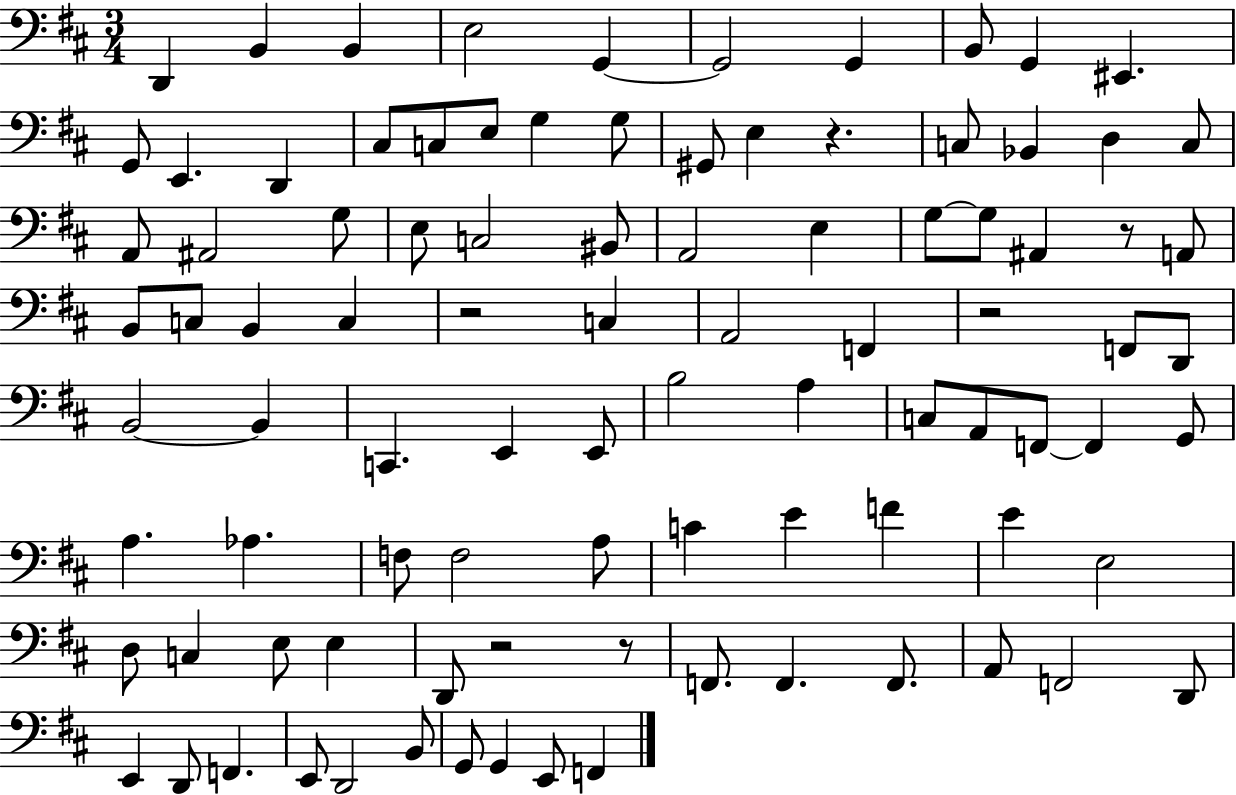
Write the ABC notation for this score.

X:1
T:
M:3/4
L:1/8
K:D clef=bass
D,,2 B,,2 B,,2 | E,4 G,,2- | G,,4 G,,2 | B,, G,,2 ^E,,3 |
G,, E,,3 D,,2 | C, =C, E, G,2 G, | ^G,, E,2 z3 | =C, _B,,2 D,2 =C, |
A,, ^A,,4 G, | E, =C,4 ^B,, | A,,4 E,2 | G,- G, ^A,,2 z =A,, |
B,, =C, B,,2 =C,2 | z4 =C,2 | A,,4 =F,,2 | z4 =F,, D,, |
B,,4- B,,2 | =C,,3 E,,2 E,, | B,4 A,2 | =C, A,, =F,,- =F,,2 G,, |
A,3 _A,3 | =F, =F,4 A, | =C2 E2 =F2 | E2 E,4 |
D, =C,2 E, E,2 | D,, z4 z | =F,,3/2 =F,,3 =F,,3/2 | A,, =F,,4 D,, |
E,,2 D,, =F,,3 | E,, D,,4 B,, | G,, G,,2 E,, =F,,2 |]